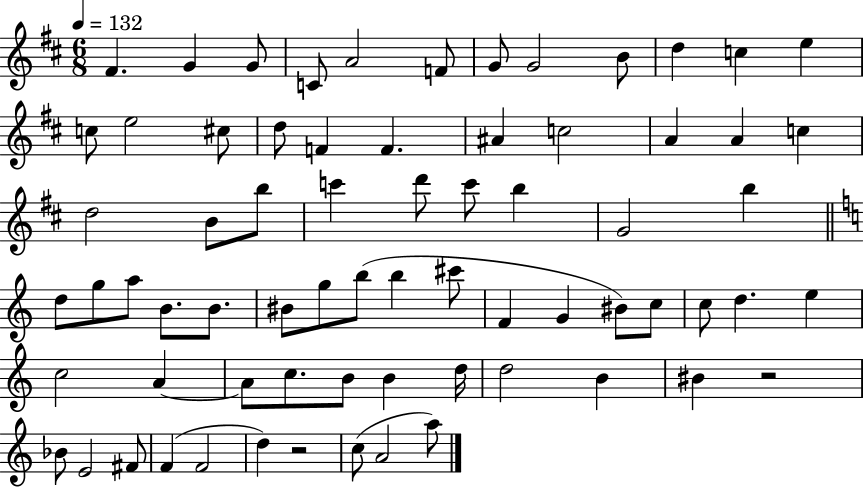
F#4/q. G4/q G4/e C4/e A4/h F4/e G4/e G4/h B4/e D5/q C5/q E5/q C5/e E5/h C#5/e D5/e F4/q F4/q. A#4/q C5/h A4/q A4/q C5/q D5/h B4/e B5/e C6/q D6/e C6/e B5/q G4/h B5/q D5/e G5/e A5/e B4/e. B4/e. B#4/e G5/e B5/e B5/q C#6/e F4/q G4/q B#4/e C5/e C5/e D5/q. E5/q C5/h A4/q A4/e C5/e. B4/e B4/q D5/s D5/h B4/q B#4/q R/h Bb4/e E4/h F#4/e F4/q F4/h D5/q R/h C5/e A4/h A5/e